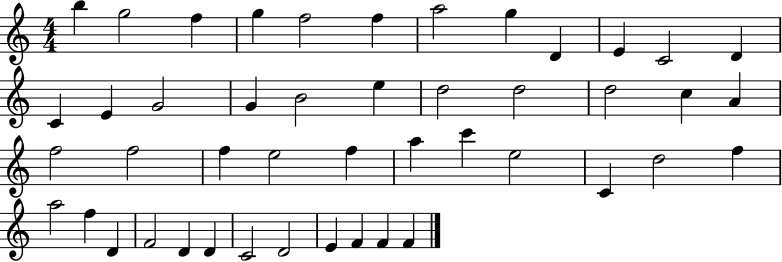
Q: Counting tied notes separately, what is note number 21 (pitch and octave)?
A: D5